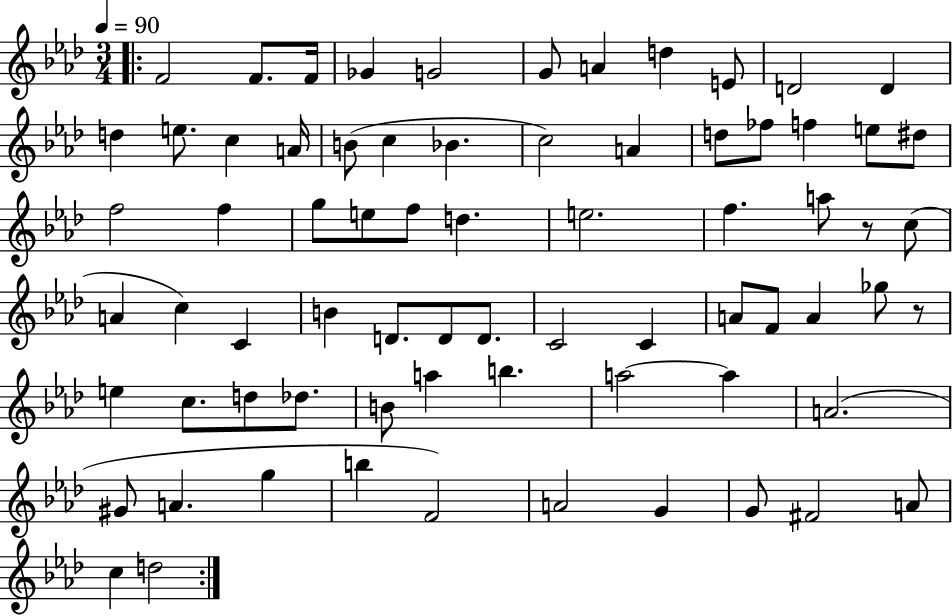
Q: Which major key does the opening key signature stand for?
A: Ab major